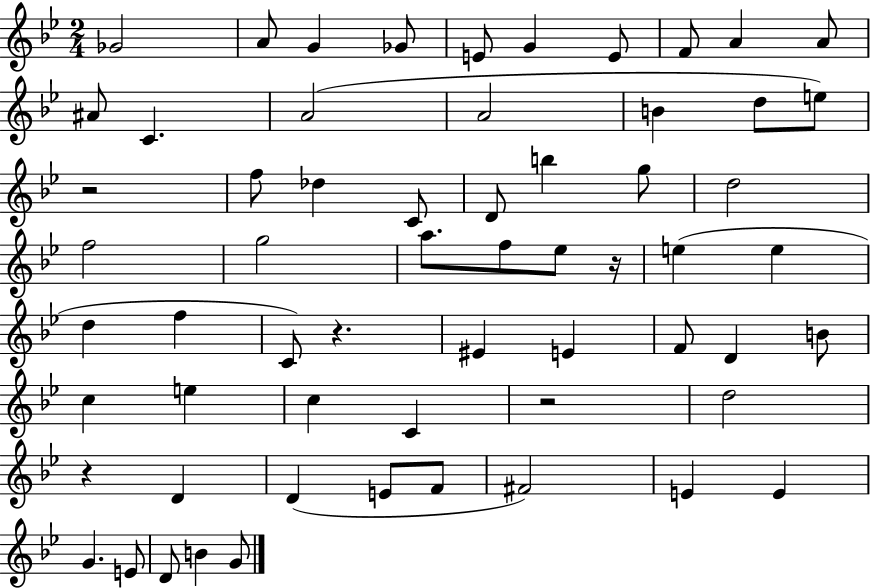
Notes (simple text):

Gb4/h A4/e G4/q Gb4/e E4/e G4/q E4/e F4/e A4/q A4/e A#4/e C4/q. A4/h A4/h B4/q D5/e E5/e R/h F5/e Db5/q C4/e D4/e B5/q G5/e D5/h F5/h G5/h A5/e. F5/e Eb5/e R/s E5/q E5/q D5/q F5/q C4/e R/q. E#4/q E4/q F4/e D4/q B4/e C5/q E5/q C5/q C4/q R/h D5/h R/q D4/q D4/q E4/e F4/e F#4/h E4/q E4/q G4/q. E4/e D4/e B4/q G4/e